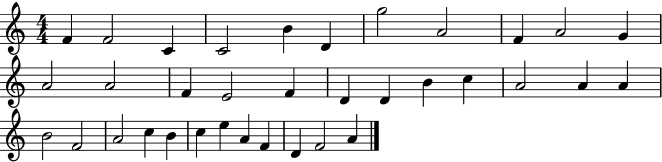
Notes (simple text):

F4/q F4/h C4/q C4/h B4/q D4/q G5/h A4/h F4/q A4/h G4/q A4/h A4/h F4/q E4/h F4/q D4/q D4/q B4/q C5/q A4/h A4/q A4/q B4/h F4/h A4/h C5/q B4/q C5/q E5/q A4/q F4/q D4/q F4/h A4/q